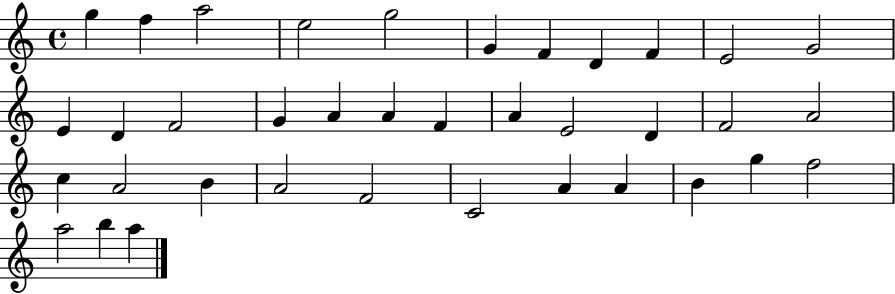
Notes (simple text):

G5/q F5/q A5/h E5/h G5/h G4/q F4/q D4/q F4/q E4/h G4/h E4/q D4/q F4/h G4/q A4/q A4/q F4/q A4/q E4/h D4/q F4/h A4/h C5/q A4/h B4/q A4/h F4/h C4/h A4/q A4/q B4/q G5/q F5/h A5/h B5/q A5/q